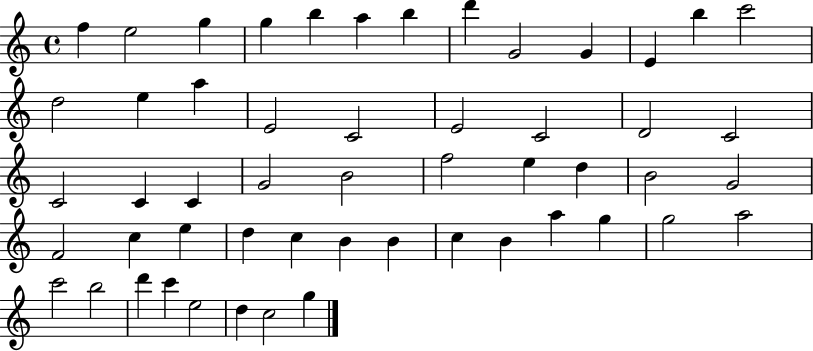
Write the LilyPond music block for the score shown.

{
  \clef treble
  \time 4/4
  \defaultTimeSignature
  \key c \major
  f''4 e''2 g''4 | g''4 b''4 a''4 b''4 | d'''4 g'2 g'4 | e'4 b''4 c'''2 | \break d''2 e''4 a''4 | e'2 c'2 | e'2 c'2 | d'2 c'2 | \break c'2 c'4 c'4 | g'2 b'2 | f''2 e''4 d''4 | b'2 g'2 | \break f'2 c''4 e''4 | d''4 c''4 b'4 b'4 | c''4 b'4 a''4 g''4 | g''2 a''2 | \break c'''2 b''2 | d'''4 c'''4 e''2 | d''4 c''2 g''4 | \bar "|."
}